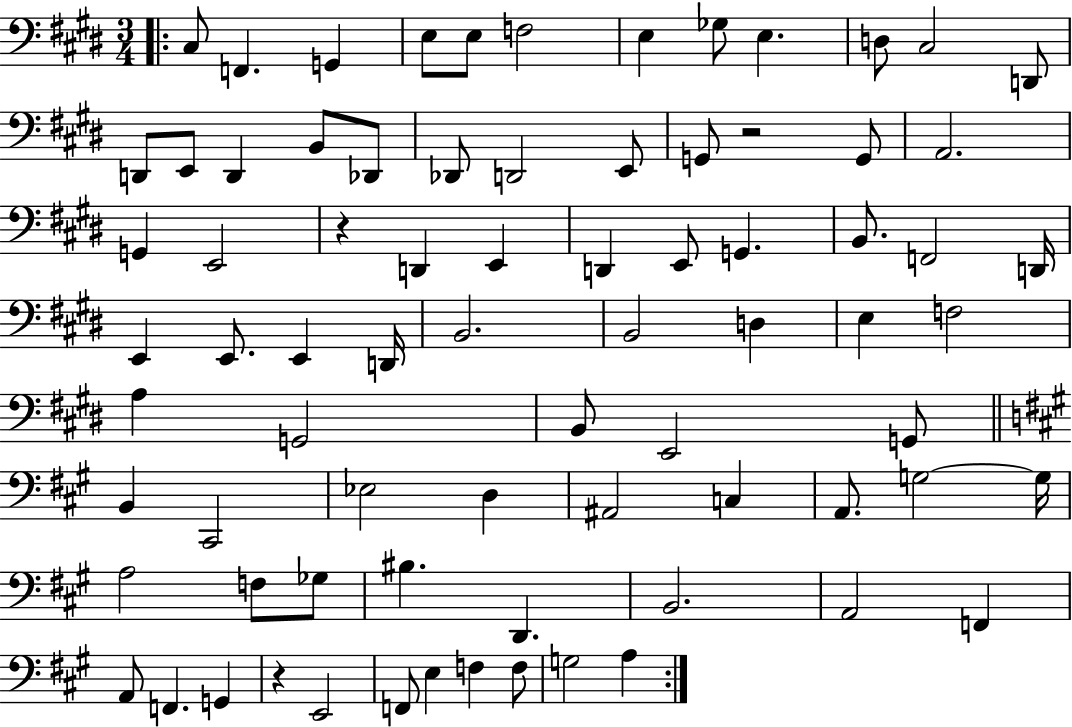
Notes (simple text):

C#3/e F2/q. G2/q E3/e E3/e F3/h E3/q Gb3/e E3/q. D3/e C#3/h D2/e D2/e E2/e D2/q B2/e Db2/e Db2/e D2/h E2/e G2/e R/h G2/e A2/h. G2/q E2/h R/q D2/q E2/q D2/q E2/e G2/q. B2/e. F2/h D2/s E2/q E2/e. E2/q D2/s B2/h. B2/h D3/q E3/q F3/h A3/q G2/h B2/e E2/h G2/e B2/q C#2/h Eb3/h D3/q A#2/h C3/q A2/e. G3/h G3/s A3/h F3/e Gb3/e B#3/q. D2/q. B2/h. A2/h F2/q A2/e F2/q. G2/q R/q E2/h F2/e E3/q F3/q F3/e G3/h A3/q